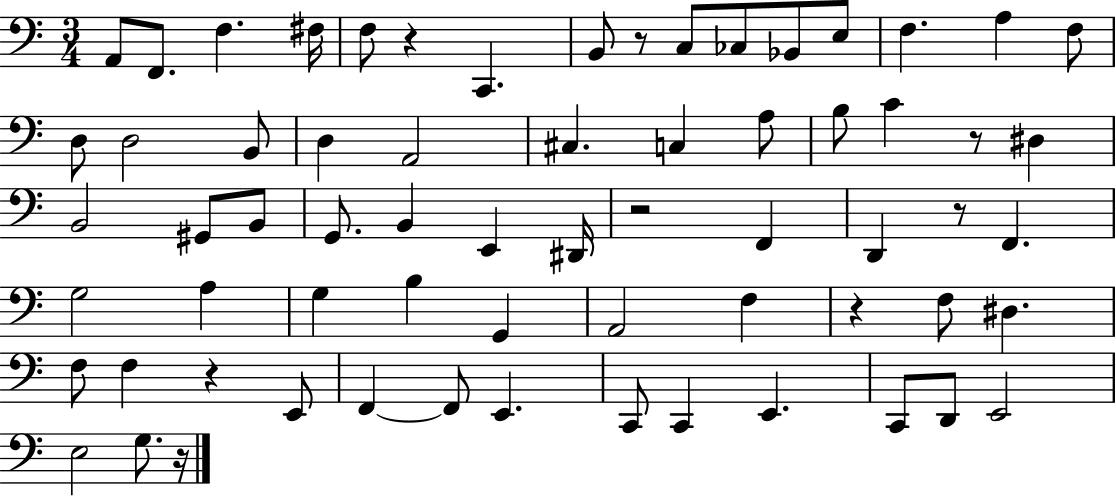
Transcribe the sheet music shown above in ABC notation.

X:1
T:
M:3/4
L:1/8
K:C clef=bass
A,, F,,3/2 F,3 ^F,/2 | F, z2 C,,3 | B,, z C, _C, _B,, E, | F,3 A,2 F, |
D, D,4 B,, | D,2 A,,4 | ^C,3 =C,2 A, | B, C2 z ^D,2 |
B,,4 ^G,, B,, | G,,3/2 B,,2 E,,2 ^D,,/2 | z4 F,,2 | D,,2 z F,,3 |
G,4 A,2 | G,2 B,2 G,,2 | A,,4 F,2 | z2 F, ^D,3 |
F, F,2 z2 E,, | F,,2- F,, E,,3 | C,, C,,2 E,,3 | C,, D,, E,,4 |
E,4 G,3/2 z/2 |]